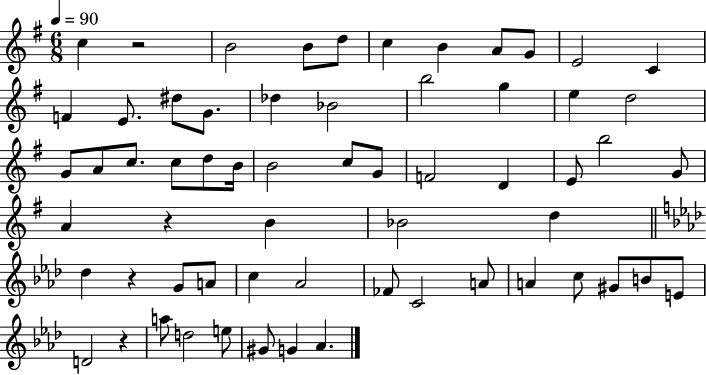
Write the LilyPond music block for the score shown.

{
  \clef treble
  \numericTimeSignature
  \time 6/8
  \key g \major
  \tempo 4 = 90
  c''4 r2 | b'2 b'8 d''8 | c''4 b'4 a'8 g'8 | e'2 c'4 | \break f'4 e'8. dis''8 g'8. | des''4 bes'2 | b''2 g''4 | e''4 d''2 | \break g'8 a'8 c''8. c''8 d''8 b'16 | b'2 c''8 g'8 | f'2 d'4 | e'8 b''2 g'8 | \break a'4 r4 b'4 | bes'2 d''4 | \bar "||" \break \key f \minor des''4 r4 g'8 a'8 | c''4 aes'2 | fes'8 c'2 a'8 | a'4 c''8 gis'8 b'8 e'8 | \break d'2 r4 | a''8 d''2 e''8 | gis'8 g'4 aes'4. | \bar "|."
}